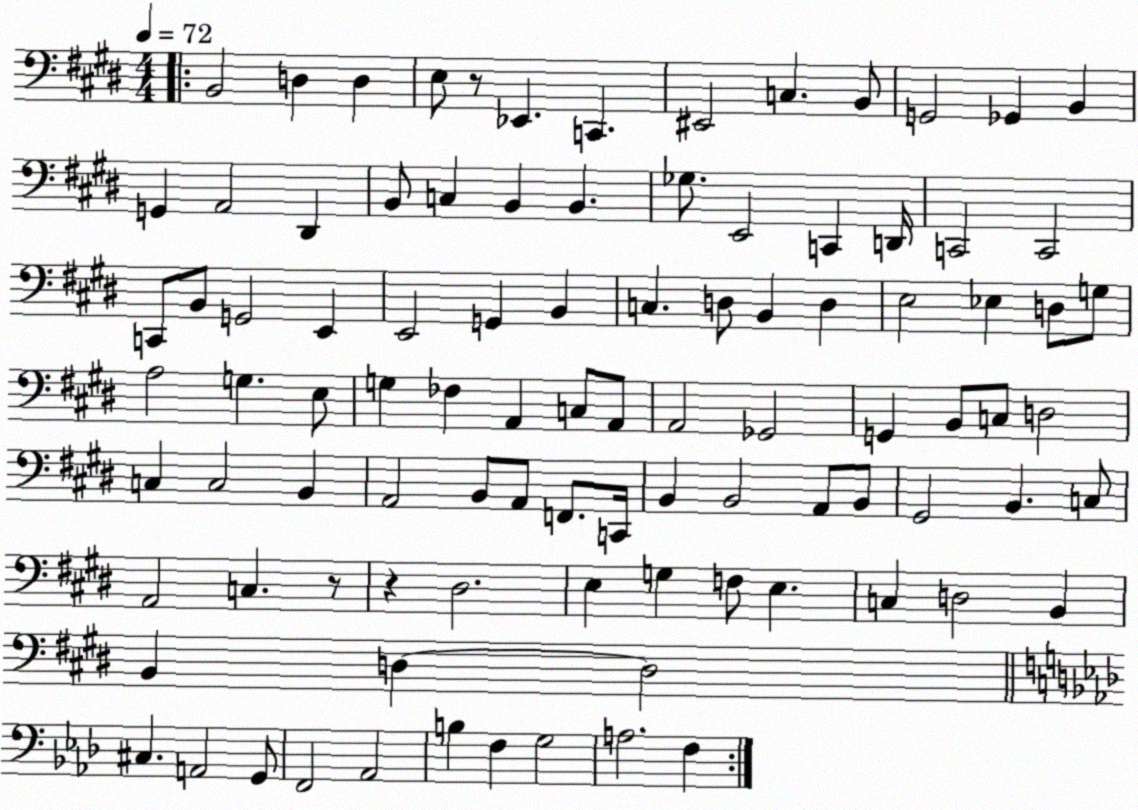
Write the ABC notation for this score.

X:1
T:
M:4/4
L:1/8
Q:1/4=72
K:E clef=bass
|: B,,4 =D,2 =D,2 | E, z _E,,3 =C,,3 | ^E,,4 =C,3 B,, | =G,,4 _G,,2 B,,2 |
=G,,2 A,,4 D,,2 | B,, =C,2 B,,2 B,,3 | _G,3/2 E,,4 =C,,2 =D,,/2 | =C,,4 =C,,4 |
=C,, B,, =G,,4 E,,2 | E,,4 =G,,2 B,,2 | =C,3 =D, B,,2 =D,2 | E,4 _E,2 =D, =G, |
A,4 =G,3 E, | =G,2 _F,2 A,,2 =C, A,, | A,,4 _G,,4 | =G,,2 B,, =C, =D,4 |
=C,2 =C,4 B,,2 | A,,4 B,, A,, =F,,3/2 =C,,/2 | B,,2 B,,4 A,, B,, | G,,4 B,,3 =C, |
A,,4 =C,3 z | z2 D,6 | E,2 =G,2 =F, E,3 | =C,2 =D,4 B,,2 |
B,,2 =D,2- =D,4 ||
K:Ab clef=bass
^C,3 =A,,4 G,, | F,,4 A,,4 | =B,2 F,2 G,4 | =A,6 F,2 :|